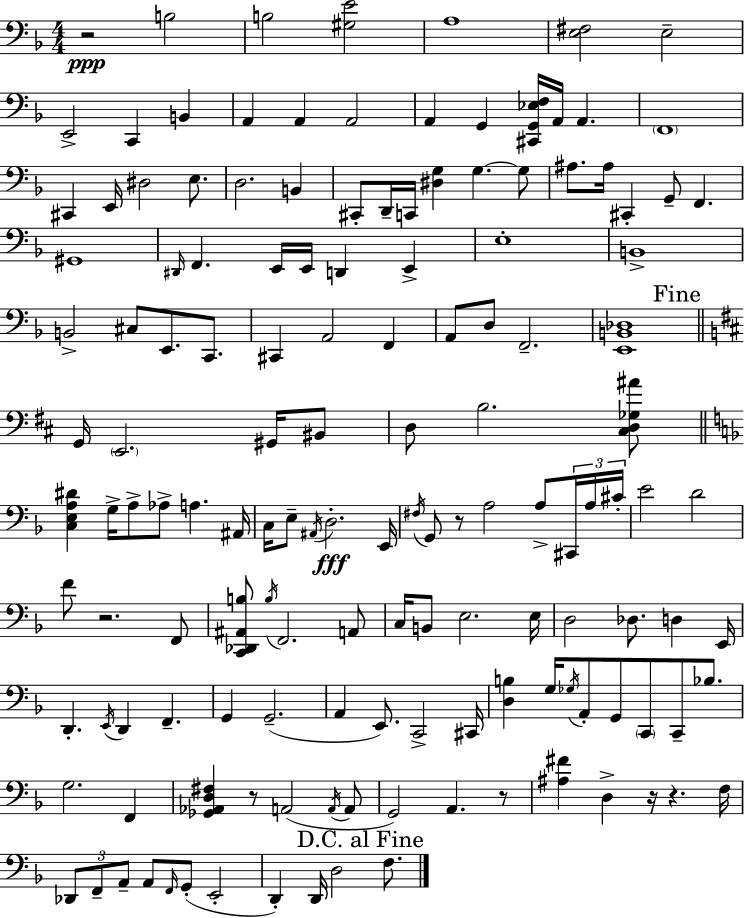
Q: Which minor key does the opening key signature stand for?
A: D minor